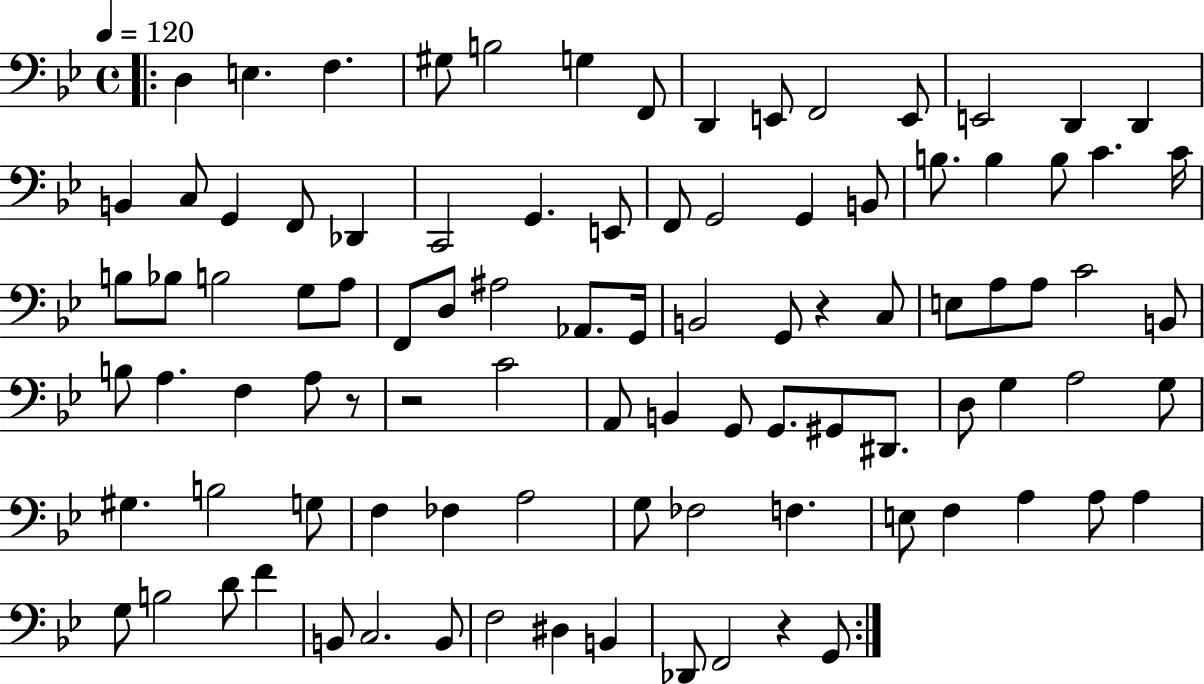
D3/q E3/q. F3/q. G#3/e B3/h G3/q F2/e D2/q E2/e F2/h E2/e E2/h D2/q D2/q B2/q C3/e G2/q F2/e Db2/q C2/h G2/q. E2/e F2/e G2/h G2/q B2/e B3/e. B3/q B3/e C4/q. C4/s B3/e Bb3/e B3/h G3/e A3/e F2/e D3/e A#3/h Ab2/e. G2/s B2/h G2/e R/q C3/e E3/e A3/e A3/e C4/h B2/e B3/e A3/q. F3/q A3/e R/e R/h C4/h A2/e B2/q G2/e G2/e. G#2/e D#2/e. D3/e G3/q A3/h G3/e G#3/q. B3/h G3/e F3/q Fb3/q A3/h G3/e Fb3/h F3/q. E3/e F3/q A3/q A3/e A3/q G3/e B3/h D4/e F4/q B2/e C3/h. B2/e F3/h D#3/q B2/q Db2/e F2/h R/q G2/e